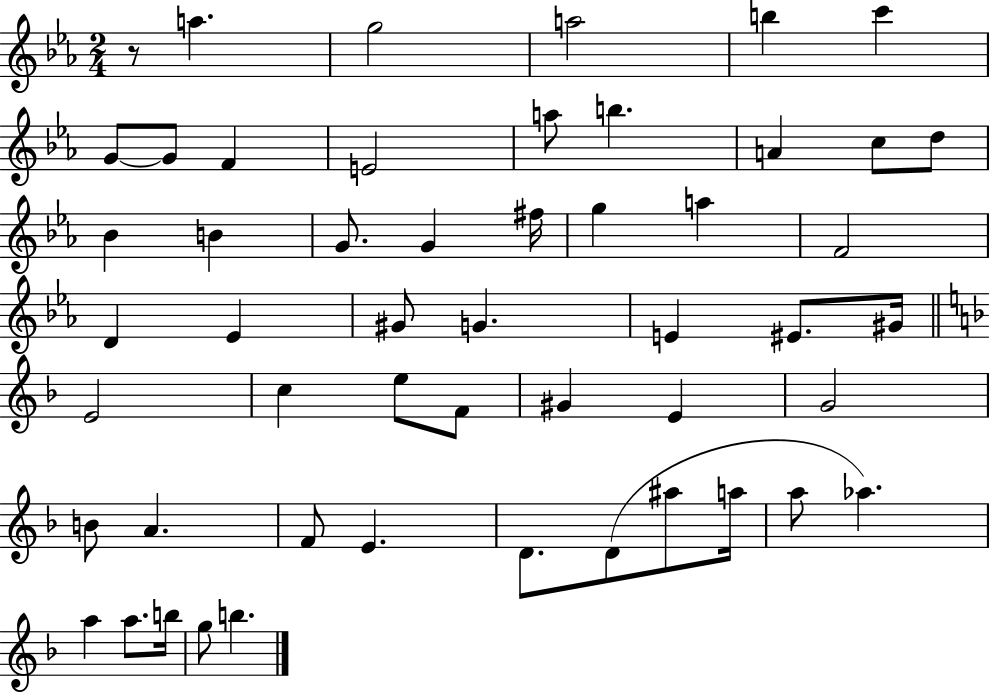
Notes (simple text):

R/e A5/q. G5/h A5/h B5/q C6/q G4/e G4/e F4/q E4/h A5/e B5/q. A4/q C5/e D5/e Bb4/q B4/q G4/e. G4/q F#5/s G5/q A5/q F4/h D4/q Eb4/q G#4/e G4/q. E4/q E#4/e. G#4/s E4/h C5/q E5/e F4/e G#4/q E4/q G4/h B4/e A4/q. F4/e E4/q. D4/e. D4/e A#5/e A5/s A5/e Ab5/q. A5/q A5/e. B5/s G5/e B5/q.